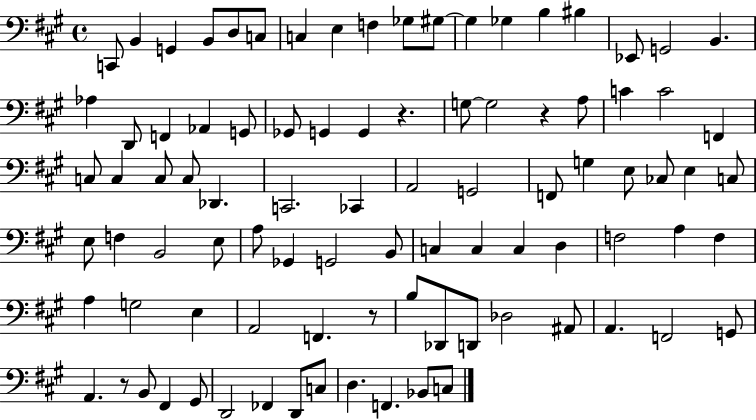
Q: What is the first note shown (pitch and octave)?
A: C2